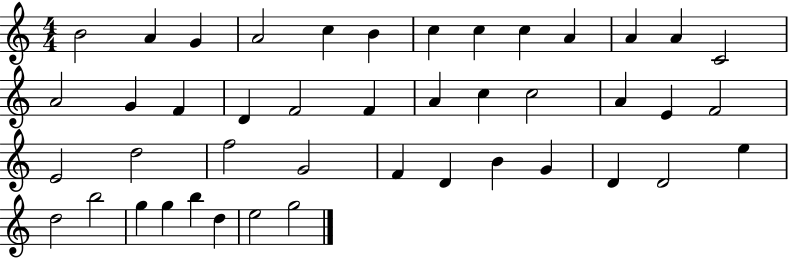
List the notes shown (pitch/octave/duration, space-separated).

B4/h A4/q G4/q A4/h C5/q B4/q C5/q C5/q C5/q A4/q A4/q A4/q C4/h A4/h G4/q F4/q D4/q F4/h F4/q A4/q C5/q C5/h A4/q E4/q F4/h E4/h D5/h F5/h G4/h F4/q D4/q B4/q G4/q D4/q D4/h E5/q D5/h B5/h G5/q G5/q B5/q D5/q E5/h G5/h